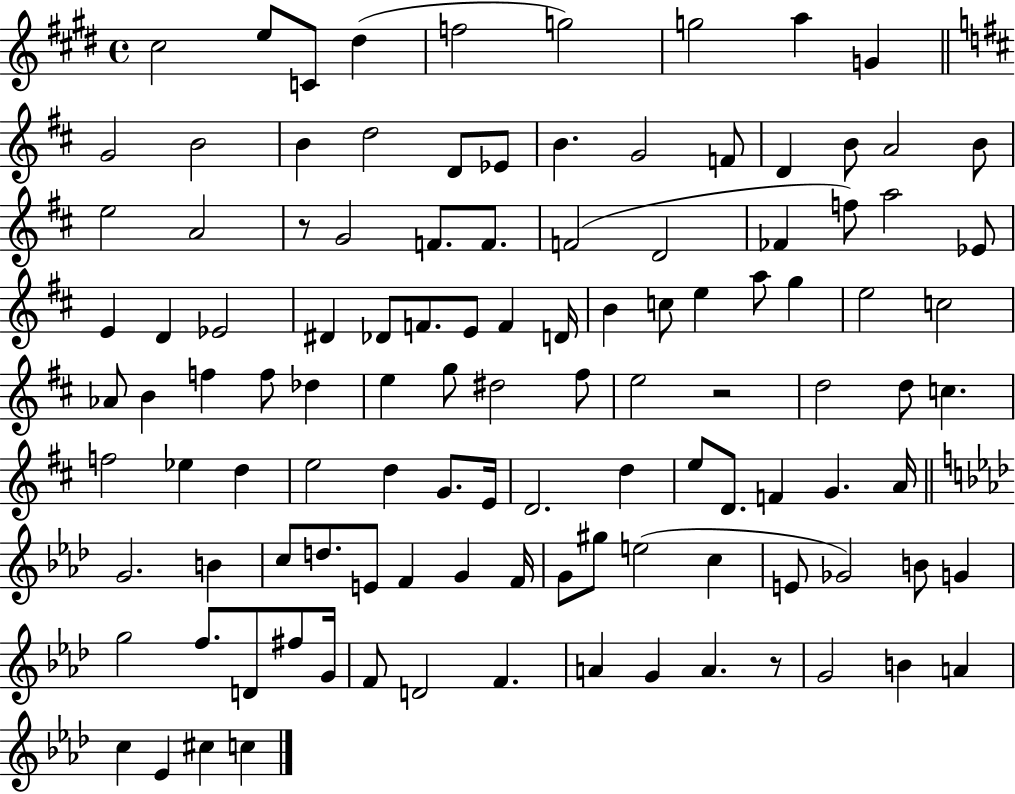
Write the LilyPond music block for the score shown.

{
  \clef treble
  \time 4/4
  \defaultTimeSignature
  \key e \major
  cis''2 e''8 c'8 dis''4( | f''2 g''2) | g''2 a''4 g'4 | \bar "||" \break \key b \minor g'2 b'2 | b'4 d''2 d'8 ees'8 | b'4. g'2 f'8 | d'4 b'8 a'2 b'8 | \break e''2 a'2 | r8 g'2 f'8. f'8. | f'2( d'2 | fes'4 f''8) a''2 ees'8 | \break e'4 d'4 ees'2 | dis'4 des'8 f'8. e'8 f'4 d'16 | b'4 c''8 e''4 a''8 g''4 | e''2 c''2 | \break aes'8 b'4 f''4 f''8 des''4 | e''4 g''8 dis''2 fis''8 | e''2 r2 | d''2 d''8 c''4. | \break f''2 ees''4 d''4 | e''2 d''4 g'8. e'16 | d'2. d''4 | e''8 d'8. f'4 g'4. a'16 | \break \bar "||" \break \key aes \major g'2. b'4 | c''8 d''8. e'8 f'4 g'4 f'16 | g'8 gis''8 e''2( c''4 | e'8 ges'2) b'8 g'4 | \break g''2 f''8. d'8 fis''8 g'16 | f'8 d'2 f'4. | a'4 g'4 a'4. r8 | g'2 b'4 a'4 | \break c''4 ees'4 cis''4 c''4 | \bar "|."
}